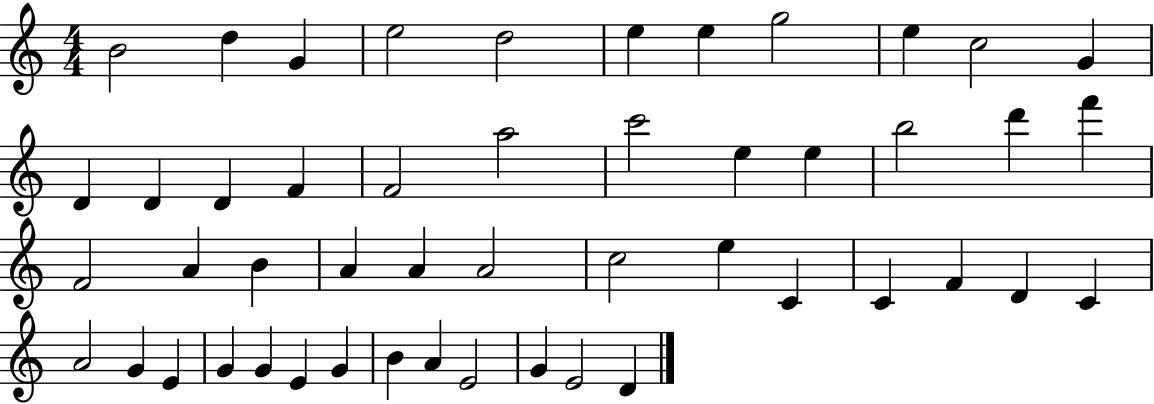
B4/h D5/q G4/q E5/h D5/h E5/q E5/q G5/h E5/q C5/h G4/q D4/q D4/q D4/q F4/q F4/h A5/h C6/h E5/q E5/q B5/h D6/q F6/q F4/h A4/q B4/q A4/q A4/q A4/h C5/h E5/q C4/q C4/q F4/q D4/q C4/q A4/h G4/q E4/q G4/q G4/q E4/q G4/q B4/q A4/q E4/h G4/q E4/h D4/q